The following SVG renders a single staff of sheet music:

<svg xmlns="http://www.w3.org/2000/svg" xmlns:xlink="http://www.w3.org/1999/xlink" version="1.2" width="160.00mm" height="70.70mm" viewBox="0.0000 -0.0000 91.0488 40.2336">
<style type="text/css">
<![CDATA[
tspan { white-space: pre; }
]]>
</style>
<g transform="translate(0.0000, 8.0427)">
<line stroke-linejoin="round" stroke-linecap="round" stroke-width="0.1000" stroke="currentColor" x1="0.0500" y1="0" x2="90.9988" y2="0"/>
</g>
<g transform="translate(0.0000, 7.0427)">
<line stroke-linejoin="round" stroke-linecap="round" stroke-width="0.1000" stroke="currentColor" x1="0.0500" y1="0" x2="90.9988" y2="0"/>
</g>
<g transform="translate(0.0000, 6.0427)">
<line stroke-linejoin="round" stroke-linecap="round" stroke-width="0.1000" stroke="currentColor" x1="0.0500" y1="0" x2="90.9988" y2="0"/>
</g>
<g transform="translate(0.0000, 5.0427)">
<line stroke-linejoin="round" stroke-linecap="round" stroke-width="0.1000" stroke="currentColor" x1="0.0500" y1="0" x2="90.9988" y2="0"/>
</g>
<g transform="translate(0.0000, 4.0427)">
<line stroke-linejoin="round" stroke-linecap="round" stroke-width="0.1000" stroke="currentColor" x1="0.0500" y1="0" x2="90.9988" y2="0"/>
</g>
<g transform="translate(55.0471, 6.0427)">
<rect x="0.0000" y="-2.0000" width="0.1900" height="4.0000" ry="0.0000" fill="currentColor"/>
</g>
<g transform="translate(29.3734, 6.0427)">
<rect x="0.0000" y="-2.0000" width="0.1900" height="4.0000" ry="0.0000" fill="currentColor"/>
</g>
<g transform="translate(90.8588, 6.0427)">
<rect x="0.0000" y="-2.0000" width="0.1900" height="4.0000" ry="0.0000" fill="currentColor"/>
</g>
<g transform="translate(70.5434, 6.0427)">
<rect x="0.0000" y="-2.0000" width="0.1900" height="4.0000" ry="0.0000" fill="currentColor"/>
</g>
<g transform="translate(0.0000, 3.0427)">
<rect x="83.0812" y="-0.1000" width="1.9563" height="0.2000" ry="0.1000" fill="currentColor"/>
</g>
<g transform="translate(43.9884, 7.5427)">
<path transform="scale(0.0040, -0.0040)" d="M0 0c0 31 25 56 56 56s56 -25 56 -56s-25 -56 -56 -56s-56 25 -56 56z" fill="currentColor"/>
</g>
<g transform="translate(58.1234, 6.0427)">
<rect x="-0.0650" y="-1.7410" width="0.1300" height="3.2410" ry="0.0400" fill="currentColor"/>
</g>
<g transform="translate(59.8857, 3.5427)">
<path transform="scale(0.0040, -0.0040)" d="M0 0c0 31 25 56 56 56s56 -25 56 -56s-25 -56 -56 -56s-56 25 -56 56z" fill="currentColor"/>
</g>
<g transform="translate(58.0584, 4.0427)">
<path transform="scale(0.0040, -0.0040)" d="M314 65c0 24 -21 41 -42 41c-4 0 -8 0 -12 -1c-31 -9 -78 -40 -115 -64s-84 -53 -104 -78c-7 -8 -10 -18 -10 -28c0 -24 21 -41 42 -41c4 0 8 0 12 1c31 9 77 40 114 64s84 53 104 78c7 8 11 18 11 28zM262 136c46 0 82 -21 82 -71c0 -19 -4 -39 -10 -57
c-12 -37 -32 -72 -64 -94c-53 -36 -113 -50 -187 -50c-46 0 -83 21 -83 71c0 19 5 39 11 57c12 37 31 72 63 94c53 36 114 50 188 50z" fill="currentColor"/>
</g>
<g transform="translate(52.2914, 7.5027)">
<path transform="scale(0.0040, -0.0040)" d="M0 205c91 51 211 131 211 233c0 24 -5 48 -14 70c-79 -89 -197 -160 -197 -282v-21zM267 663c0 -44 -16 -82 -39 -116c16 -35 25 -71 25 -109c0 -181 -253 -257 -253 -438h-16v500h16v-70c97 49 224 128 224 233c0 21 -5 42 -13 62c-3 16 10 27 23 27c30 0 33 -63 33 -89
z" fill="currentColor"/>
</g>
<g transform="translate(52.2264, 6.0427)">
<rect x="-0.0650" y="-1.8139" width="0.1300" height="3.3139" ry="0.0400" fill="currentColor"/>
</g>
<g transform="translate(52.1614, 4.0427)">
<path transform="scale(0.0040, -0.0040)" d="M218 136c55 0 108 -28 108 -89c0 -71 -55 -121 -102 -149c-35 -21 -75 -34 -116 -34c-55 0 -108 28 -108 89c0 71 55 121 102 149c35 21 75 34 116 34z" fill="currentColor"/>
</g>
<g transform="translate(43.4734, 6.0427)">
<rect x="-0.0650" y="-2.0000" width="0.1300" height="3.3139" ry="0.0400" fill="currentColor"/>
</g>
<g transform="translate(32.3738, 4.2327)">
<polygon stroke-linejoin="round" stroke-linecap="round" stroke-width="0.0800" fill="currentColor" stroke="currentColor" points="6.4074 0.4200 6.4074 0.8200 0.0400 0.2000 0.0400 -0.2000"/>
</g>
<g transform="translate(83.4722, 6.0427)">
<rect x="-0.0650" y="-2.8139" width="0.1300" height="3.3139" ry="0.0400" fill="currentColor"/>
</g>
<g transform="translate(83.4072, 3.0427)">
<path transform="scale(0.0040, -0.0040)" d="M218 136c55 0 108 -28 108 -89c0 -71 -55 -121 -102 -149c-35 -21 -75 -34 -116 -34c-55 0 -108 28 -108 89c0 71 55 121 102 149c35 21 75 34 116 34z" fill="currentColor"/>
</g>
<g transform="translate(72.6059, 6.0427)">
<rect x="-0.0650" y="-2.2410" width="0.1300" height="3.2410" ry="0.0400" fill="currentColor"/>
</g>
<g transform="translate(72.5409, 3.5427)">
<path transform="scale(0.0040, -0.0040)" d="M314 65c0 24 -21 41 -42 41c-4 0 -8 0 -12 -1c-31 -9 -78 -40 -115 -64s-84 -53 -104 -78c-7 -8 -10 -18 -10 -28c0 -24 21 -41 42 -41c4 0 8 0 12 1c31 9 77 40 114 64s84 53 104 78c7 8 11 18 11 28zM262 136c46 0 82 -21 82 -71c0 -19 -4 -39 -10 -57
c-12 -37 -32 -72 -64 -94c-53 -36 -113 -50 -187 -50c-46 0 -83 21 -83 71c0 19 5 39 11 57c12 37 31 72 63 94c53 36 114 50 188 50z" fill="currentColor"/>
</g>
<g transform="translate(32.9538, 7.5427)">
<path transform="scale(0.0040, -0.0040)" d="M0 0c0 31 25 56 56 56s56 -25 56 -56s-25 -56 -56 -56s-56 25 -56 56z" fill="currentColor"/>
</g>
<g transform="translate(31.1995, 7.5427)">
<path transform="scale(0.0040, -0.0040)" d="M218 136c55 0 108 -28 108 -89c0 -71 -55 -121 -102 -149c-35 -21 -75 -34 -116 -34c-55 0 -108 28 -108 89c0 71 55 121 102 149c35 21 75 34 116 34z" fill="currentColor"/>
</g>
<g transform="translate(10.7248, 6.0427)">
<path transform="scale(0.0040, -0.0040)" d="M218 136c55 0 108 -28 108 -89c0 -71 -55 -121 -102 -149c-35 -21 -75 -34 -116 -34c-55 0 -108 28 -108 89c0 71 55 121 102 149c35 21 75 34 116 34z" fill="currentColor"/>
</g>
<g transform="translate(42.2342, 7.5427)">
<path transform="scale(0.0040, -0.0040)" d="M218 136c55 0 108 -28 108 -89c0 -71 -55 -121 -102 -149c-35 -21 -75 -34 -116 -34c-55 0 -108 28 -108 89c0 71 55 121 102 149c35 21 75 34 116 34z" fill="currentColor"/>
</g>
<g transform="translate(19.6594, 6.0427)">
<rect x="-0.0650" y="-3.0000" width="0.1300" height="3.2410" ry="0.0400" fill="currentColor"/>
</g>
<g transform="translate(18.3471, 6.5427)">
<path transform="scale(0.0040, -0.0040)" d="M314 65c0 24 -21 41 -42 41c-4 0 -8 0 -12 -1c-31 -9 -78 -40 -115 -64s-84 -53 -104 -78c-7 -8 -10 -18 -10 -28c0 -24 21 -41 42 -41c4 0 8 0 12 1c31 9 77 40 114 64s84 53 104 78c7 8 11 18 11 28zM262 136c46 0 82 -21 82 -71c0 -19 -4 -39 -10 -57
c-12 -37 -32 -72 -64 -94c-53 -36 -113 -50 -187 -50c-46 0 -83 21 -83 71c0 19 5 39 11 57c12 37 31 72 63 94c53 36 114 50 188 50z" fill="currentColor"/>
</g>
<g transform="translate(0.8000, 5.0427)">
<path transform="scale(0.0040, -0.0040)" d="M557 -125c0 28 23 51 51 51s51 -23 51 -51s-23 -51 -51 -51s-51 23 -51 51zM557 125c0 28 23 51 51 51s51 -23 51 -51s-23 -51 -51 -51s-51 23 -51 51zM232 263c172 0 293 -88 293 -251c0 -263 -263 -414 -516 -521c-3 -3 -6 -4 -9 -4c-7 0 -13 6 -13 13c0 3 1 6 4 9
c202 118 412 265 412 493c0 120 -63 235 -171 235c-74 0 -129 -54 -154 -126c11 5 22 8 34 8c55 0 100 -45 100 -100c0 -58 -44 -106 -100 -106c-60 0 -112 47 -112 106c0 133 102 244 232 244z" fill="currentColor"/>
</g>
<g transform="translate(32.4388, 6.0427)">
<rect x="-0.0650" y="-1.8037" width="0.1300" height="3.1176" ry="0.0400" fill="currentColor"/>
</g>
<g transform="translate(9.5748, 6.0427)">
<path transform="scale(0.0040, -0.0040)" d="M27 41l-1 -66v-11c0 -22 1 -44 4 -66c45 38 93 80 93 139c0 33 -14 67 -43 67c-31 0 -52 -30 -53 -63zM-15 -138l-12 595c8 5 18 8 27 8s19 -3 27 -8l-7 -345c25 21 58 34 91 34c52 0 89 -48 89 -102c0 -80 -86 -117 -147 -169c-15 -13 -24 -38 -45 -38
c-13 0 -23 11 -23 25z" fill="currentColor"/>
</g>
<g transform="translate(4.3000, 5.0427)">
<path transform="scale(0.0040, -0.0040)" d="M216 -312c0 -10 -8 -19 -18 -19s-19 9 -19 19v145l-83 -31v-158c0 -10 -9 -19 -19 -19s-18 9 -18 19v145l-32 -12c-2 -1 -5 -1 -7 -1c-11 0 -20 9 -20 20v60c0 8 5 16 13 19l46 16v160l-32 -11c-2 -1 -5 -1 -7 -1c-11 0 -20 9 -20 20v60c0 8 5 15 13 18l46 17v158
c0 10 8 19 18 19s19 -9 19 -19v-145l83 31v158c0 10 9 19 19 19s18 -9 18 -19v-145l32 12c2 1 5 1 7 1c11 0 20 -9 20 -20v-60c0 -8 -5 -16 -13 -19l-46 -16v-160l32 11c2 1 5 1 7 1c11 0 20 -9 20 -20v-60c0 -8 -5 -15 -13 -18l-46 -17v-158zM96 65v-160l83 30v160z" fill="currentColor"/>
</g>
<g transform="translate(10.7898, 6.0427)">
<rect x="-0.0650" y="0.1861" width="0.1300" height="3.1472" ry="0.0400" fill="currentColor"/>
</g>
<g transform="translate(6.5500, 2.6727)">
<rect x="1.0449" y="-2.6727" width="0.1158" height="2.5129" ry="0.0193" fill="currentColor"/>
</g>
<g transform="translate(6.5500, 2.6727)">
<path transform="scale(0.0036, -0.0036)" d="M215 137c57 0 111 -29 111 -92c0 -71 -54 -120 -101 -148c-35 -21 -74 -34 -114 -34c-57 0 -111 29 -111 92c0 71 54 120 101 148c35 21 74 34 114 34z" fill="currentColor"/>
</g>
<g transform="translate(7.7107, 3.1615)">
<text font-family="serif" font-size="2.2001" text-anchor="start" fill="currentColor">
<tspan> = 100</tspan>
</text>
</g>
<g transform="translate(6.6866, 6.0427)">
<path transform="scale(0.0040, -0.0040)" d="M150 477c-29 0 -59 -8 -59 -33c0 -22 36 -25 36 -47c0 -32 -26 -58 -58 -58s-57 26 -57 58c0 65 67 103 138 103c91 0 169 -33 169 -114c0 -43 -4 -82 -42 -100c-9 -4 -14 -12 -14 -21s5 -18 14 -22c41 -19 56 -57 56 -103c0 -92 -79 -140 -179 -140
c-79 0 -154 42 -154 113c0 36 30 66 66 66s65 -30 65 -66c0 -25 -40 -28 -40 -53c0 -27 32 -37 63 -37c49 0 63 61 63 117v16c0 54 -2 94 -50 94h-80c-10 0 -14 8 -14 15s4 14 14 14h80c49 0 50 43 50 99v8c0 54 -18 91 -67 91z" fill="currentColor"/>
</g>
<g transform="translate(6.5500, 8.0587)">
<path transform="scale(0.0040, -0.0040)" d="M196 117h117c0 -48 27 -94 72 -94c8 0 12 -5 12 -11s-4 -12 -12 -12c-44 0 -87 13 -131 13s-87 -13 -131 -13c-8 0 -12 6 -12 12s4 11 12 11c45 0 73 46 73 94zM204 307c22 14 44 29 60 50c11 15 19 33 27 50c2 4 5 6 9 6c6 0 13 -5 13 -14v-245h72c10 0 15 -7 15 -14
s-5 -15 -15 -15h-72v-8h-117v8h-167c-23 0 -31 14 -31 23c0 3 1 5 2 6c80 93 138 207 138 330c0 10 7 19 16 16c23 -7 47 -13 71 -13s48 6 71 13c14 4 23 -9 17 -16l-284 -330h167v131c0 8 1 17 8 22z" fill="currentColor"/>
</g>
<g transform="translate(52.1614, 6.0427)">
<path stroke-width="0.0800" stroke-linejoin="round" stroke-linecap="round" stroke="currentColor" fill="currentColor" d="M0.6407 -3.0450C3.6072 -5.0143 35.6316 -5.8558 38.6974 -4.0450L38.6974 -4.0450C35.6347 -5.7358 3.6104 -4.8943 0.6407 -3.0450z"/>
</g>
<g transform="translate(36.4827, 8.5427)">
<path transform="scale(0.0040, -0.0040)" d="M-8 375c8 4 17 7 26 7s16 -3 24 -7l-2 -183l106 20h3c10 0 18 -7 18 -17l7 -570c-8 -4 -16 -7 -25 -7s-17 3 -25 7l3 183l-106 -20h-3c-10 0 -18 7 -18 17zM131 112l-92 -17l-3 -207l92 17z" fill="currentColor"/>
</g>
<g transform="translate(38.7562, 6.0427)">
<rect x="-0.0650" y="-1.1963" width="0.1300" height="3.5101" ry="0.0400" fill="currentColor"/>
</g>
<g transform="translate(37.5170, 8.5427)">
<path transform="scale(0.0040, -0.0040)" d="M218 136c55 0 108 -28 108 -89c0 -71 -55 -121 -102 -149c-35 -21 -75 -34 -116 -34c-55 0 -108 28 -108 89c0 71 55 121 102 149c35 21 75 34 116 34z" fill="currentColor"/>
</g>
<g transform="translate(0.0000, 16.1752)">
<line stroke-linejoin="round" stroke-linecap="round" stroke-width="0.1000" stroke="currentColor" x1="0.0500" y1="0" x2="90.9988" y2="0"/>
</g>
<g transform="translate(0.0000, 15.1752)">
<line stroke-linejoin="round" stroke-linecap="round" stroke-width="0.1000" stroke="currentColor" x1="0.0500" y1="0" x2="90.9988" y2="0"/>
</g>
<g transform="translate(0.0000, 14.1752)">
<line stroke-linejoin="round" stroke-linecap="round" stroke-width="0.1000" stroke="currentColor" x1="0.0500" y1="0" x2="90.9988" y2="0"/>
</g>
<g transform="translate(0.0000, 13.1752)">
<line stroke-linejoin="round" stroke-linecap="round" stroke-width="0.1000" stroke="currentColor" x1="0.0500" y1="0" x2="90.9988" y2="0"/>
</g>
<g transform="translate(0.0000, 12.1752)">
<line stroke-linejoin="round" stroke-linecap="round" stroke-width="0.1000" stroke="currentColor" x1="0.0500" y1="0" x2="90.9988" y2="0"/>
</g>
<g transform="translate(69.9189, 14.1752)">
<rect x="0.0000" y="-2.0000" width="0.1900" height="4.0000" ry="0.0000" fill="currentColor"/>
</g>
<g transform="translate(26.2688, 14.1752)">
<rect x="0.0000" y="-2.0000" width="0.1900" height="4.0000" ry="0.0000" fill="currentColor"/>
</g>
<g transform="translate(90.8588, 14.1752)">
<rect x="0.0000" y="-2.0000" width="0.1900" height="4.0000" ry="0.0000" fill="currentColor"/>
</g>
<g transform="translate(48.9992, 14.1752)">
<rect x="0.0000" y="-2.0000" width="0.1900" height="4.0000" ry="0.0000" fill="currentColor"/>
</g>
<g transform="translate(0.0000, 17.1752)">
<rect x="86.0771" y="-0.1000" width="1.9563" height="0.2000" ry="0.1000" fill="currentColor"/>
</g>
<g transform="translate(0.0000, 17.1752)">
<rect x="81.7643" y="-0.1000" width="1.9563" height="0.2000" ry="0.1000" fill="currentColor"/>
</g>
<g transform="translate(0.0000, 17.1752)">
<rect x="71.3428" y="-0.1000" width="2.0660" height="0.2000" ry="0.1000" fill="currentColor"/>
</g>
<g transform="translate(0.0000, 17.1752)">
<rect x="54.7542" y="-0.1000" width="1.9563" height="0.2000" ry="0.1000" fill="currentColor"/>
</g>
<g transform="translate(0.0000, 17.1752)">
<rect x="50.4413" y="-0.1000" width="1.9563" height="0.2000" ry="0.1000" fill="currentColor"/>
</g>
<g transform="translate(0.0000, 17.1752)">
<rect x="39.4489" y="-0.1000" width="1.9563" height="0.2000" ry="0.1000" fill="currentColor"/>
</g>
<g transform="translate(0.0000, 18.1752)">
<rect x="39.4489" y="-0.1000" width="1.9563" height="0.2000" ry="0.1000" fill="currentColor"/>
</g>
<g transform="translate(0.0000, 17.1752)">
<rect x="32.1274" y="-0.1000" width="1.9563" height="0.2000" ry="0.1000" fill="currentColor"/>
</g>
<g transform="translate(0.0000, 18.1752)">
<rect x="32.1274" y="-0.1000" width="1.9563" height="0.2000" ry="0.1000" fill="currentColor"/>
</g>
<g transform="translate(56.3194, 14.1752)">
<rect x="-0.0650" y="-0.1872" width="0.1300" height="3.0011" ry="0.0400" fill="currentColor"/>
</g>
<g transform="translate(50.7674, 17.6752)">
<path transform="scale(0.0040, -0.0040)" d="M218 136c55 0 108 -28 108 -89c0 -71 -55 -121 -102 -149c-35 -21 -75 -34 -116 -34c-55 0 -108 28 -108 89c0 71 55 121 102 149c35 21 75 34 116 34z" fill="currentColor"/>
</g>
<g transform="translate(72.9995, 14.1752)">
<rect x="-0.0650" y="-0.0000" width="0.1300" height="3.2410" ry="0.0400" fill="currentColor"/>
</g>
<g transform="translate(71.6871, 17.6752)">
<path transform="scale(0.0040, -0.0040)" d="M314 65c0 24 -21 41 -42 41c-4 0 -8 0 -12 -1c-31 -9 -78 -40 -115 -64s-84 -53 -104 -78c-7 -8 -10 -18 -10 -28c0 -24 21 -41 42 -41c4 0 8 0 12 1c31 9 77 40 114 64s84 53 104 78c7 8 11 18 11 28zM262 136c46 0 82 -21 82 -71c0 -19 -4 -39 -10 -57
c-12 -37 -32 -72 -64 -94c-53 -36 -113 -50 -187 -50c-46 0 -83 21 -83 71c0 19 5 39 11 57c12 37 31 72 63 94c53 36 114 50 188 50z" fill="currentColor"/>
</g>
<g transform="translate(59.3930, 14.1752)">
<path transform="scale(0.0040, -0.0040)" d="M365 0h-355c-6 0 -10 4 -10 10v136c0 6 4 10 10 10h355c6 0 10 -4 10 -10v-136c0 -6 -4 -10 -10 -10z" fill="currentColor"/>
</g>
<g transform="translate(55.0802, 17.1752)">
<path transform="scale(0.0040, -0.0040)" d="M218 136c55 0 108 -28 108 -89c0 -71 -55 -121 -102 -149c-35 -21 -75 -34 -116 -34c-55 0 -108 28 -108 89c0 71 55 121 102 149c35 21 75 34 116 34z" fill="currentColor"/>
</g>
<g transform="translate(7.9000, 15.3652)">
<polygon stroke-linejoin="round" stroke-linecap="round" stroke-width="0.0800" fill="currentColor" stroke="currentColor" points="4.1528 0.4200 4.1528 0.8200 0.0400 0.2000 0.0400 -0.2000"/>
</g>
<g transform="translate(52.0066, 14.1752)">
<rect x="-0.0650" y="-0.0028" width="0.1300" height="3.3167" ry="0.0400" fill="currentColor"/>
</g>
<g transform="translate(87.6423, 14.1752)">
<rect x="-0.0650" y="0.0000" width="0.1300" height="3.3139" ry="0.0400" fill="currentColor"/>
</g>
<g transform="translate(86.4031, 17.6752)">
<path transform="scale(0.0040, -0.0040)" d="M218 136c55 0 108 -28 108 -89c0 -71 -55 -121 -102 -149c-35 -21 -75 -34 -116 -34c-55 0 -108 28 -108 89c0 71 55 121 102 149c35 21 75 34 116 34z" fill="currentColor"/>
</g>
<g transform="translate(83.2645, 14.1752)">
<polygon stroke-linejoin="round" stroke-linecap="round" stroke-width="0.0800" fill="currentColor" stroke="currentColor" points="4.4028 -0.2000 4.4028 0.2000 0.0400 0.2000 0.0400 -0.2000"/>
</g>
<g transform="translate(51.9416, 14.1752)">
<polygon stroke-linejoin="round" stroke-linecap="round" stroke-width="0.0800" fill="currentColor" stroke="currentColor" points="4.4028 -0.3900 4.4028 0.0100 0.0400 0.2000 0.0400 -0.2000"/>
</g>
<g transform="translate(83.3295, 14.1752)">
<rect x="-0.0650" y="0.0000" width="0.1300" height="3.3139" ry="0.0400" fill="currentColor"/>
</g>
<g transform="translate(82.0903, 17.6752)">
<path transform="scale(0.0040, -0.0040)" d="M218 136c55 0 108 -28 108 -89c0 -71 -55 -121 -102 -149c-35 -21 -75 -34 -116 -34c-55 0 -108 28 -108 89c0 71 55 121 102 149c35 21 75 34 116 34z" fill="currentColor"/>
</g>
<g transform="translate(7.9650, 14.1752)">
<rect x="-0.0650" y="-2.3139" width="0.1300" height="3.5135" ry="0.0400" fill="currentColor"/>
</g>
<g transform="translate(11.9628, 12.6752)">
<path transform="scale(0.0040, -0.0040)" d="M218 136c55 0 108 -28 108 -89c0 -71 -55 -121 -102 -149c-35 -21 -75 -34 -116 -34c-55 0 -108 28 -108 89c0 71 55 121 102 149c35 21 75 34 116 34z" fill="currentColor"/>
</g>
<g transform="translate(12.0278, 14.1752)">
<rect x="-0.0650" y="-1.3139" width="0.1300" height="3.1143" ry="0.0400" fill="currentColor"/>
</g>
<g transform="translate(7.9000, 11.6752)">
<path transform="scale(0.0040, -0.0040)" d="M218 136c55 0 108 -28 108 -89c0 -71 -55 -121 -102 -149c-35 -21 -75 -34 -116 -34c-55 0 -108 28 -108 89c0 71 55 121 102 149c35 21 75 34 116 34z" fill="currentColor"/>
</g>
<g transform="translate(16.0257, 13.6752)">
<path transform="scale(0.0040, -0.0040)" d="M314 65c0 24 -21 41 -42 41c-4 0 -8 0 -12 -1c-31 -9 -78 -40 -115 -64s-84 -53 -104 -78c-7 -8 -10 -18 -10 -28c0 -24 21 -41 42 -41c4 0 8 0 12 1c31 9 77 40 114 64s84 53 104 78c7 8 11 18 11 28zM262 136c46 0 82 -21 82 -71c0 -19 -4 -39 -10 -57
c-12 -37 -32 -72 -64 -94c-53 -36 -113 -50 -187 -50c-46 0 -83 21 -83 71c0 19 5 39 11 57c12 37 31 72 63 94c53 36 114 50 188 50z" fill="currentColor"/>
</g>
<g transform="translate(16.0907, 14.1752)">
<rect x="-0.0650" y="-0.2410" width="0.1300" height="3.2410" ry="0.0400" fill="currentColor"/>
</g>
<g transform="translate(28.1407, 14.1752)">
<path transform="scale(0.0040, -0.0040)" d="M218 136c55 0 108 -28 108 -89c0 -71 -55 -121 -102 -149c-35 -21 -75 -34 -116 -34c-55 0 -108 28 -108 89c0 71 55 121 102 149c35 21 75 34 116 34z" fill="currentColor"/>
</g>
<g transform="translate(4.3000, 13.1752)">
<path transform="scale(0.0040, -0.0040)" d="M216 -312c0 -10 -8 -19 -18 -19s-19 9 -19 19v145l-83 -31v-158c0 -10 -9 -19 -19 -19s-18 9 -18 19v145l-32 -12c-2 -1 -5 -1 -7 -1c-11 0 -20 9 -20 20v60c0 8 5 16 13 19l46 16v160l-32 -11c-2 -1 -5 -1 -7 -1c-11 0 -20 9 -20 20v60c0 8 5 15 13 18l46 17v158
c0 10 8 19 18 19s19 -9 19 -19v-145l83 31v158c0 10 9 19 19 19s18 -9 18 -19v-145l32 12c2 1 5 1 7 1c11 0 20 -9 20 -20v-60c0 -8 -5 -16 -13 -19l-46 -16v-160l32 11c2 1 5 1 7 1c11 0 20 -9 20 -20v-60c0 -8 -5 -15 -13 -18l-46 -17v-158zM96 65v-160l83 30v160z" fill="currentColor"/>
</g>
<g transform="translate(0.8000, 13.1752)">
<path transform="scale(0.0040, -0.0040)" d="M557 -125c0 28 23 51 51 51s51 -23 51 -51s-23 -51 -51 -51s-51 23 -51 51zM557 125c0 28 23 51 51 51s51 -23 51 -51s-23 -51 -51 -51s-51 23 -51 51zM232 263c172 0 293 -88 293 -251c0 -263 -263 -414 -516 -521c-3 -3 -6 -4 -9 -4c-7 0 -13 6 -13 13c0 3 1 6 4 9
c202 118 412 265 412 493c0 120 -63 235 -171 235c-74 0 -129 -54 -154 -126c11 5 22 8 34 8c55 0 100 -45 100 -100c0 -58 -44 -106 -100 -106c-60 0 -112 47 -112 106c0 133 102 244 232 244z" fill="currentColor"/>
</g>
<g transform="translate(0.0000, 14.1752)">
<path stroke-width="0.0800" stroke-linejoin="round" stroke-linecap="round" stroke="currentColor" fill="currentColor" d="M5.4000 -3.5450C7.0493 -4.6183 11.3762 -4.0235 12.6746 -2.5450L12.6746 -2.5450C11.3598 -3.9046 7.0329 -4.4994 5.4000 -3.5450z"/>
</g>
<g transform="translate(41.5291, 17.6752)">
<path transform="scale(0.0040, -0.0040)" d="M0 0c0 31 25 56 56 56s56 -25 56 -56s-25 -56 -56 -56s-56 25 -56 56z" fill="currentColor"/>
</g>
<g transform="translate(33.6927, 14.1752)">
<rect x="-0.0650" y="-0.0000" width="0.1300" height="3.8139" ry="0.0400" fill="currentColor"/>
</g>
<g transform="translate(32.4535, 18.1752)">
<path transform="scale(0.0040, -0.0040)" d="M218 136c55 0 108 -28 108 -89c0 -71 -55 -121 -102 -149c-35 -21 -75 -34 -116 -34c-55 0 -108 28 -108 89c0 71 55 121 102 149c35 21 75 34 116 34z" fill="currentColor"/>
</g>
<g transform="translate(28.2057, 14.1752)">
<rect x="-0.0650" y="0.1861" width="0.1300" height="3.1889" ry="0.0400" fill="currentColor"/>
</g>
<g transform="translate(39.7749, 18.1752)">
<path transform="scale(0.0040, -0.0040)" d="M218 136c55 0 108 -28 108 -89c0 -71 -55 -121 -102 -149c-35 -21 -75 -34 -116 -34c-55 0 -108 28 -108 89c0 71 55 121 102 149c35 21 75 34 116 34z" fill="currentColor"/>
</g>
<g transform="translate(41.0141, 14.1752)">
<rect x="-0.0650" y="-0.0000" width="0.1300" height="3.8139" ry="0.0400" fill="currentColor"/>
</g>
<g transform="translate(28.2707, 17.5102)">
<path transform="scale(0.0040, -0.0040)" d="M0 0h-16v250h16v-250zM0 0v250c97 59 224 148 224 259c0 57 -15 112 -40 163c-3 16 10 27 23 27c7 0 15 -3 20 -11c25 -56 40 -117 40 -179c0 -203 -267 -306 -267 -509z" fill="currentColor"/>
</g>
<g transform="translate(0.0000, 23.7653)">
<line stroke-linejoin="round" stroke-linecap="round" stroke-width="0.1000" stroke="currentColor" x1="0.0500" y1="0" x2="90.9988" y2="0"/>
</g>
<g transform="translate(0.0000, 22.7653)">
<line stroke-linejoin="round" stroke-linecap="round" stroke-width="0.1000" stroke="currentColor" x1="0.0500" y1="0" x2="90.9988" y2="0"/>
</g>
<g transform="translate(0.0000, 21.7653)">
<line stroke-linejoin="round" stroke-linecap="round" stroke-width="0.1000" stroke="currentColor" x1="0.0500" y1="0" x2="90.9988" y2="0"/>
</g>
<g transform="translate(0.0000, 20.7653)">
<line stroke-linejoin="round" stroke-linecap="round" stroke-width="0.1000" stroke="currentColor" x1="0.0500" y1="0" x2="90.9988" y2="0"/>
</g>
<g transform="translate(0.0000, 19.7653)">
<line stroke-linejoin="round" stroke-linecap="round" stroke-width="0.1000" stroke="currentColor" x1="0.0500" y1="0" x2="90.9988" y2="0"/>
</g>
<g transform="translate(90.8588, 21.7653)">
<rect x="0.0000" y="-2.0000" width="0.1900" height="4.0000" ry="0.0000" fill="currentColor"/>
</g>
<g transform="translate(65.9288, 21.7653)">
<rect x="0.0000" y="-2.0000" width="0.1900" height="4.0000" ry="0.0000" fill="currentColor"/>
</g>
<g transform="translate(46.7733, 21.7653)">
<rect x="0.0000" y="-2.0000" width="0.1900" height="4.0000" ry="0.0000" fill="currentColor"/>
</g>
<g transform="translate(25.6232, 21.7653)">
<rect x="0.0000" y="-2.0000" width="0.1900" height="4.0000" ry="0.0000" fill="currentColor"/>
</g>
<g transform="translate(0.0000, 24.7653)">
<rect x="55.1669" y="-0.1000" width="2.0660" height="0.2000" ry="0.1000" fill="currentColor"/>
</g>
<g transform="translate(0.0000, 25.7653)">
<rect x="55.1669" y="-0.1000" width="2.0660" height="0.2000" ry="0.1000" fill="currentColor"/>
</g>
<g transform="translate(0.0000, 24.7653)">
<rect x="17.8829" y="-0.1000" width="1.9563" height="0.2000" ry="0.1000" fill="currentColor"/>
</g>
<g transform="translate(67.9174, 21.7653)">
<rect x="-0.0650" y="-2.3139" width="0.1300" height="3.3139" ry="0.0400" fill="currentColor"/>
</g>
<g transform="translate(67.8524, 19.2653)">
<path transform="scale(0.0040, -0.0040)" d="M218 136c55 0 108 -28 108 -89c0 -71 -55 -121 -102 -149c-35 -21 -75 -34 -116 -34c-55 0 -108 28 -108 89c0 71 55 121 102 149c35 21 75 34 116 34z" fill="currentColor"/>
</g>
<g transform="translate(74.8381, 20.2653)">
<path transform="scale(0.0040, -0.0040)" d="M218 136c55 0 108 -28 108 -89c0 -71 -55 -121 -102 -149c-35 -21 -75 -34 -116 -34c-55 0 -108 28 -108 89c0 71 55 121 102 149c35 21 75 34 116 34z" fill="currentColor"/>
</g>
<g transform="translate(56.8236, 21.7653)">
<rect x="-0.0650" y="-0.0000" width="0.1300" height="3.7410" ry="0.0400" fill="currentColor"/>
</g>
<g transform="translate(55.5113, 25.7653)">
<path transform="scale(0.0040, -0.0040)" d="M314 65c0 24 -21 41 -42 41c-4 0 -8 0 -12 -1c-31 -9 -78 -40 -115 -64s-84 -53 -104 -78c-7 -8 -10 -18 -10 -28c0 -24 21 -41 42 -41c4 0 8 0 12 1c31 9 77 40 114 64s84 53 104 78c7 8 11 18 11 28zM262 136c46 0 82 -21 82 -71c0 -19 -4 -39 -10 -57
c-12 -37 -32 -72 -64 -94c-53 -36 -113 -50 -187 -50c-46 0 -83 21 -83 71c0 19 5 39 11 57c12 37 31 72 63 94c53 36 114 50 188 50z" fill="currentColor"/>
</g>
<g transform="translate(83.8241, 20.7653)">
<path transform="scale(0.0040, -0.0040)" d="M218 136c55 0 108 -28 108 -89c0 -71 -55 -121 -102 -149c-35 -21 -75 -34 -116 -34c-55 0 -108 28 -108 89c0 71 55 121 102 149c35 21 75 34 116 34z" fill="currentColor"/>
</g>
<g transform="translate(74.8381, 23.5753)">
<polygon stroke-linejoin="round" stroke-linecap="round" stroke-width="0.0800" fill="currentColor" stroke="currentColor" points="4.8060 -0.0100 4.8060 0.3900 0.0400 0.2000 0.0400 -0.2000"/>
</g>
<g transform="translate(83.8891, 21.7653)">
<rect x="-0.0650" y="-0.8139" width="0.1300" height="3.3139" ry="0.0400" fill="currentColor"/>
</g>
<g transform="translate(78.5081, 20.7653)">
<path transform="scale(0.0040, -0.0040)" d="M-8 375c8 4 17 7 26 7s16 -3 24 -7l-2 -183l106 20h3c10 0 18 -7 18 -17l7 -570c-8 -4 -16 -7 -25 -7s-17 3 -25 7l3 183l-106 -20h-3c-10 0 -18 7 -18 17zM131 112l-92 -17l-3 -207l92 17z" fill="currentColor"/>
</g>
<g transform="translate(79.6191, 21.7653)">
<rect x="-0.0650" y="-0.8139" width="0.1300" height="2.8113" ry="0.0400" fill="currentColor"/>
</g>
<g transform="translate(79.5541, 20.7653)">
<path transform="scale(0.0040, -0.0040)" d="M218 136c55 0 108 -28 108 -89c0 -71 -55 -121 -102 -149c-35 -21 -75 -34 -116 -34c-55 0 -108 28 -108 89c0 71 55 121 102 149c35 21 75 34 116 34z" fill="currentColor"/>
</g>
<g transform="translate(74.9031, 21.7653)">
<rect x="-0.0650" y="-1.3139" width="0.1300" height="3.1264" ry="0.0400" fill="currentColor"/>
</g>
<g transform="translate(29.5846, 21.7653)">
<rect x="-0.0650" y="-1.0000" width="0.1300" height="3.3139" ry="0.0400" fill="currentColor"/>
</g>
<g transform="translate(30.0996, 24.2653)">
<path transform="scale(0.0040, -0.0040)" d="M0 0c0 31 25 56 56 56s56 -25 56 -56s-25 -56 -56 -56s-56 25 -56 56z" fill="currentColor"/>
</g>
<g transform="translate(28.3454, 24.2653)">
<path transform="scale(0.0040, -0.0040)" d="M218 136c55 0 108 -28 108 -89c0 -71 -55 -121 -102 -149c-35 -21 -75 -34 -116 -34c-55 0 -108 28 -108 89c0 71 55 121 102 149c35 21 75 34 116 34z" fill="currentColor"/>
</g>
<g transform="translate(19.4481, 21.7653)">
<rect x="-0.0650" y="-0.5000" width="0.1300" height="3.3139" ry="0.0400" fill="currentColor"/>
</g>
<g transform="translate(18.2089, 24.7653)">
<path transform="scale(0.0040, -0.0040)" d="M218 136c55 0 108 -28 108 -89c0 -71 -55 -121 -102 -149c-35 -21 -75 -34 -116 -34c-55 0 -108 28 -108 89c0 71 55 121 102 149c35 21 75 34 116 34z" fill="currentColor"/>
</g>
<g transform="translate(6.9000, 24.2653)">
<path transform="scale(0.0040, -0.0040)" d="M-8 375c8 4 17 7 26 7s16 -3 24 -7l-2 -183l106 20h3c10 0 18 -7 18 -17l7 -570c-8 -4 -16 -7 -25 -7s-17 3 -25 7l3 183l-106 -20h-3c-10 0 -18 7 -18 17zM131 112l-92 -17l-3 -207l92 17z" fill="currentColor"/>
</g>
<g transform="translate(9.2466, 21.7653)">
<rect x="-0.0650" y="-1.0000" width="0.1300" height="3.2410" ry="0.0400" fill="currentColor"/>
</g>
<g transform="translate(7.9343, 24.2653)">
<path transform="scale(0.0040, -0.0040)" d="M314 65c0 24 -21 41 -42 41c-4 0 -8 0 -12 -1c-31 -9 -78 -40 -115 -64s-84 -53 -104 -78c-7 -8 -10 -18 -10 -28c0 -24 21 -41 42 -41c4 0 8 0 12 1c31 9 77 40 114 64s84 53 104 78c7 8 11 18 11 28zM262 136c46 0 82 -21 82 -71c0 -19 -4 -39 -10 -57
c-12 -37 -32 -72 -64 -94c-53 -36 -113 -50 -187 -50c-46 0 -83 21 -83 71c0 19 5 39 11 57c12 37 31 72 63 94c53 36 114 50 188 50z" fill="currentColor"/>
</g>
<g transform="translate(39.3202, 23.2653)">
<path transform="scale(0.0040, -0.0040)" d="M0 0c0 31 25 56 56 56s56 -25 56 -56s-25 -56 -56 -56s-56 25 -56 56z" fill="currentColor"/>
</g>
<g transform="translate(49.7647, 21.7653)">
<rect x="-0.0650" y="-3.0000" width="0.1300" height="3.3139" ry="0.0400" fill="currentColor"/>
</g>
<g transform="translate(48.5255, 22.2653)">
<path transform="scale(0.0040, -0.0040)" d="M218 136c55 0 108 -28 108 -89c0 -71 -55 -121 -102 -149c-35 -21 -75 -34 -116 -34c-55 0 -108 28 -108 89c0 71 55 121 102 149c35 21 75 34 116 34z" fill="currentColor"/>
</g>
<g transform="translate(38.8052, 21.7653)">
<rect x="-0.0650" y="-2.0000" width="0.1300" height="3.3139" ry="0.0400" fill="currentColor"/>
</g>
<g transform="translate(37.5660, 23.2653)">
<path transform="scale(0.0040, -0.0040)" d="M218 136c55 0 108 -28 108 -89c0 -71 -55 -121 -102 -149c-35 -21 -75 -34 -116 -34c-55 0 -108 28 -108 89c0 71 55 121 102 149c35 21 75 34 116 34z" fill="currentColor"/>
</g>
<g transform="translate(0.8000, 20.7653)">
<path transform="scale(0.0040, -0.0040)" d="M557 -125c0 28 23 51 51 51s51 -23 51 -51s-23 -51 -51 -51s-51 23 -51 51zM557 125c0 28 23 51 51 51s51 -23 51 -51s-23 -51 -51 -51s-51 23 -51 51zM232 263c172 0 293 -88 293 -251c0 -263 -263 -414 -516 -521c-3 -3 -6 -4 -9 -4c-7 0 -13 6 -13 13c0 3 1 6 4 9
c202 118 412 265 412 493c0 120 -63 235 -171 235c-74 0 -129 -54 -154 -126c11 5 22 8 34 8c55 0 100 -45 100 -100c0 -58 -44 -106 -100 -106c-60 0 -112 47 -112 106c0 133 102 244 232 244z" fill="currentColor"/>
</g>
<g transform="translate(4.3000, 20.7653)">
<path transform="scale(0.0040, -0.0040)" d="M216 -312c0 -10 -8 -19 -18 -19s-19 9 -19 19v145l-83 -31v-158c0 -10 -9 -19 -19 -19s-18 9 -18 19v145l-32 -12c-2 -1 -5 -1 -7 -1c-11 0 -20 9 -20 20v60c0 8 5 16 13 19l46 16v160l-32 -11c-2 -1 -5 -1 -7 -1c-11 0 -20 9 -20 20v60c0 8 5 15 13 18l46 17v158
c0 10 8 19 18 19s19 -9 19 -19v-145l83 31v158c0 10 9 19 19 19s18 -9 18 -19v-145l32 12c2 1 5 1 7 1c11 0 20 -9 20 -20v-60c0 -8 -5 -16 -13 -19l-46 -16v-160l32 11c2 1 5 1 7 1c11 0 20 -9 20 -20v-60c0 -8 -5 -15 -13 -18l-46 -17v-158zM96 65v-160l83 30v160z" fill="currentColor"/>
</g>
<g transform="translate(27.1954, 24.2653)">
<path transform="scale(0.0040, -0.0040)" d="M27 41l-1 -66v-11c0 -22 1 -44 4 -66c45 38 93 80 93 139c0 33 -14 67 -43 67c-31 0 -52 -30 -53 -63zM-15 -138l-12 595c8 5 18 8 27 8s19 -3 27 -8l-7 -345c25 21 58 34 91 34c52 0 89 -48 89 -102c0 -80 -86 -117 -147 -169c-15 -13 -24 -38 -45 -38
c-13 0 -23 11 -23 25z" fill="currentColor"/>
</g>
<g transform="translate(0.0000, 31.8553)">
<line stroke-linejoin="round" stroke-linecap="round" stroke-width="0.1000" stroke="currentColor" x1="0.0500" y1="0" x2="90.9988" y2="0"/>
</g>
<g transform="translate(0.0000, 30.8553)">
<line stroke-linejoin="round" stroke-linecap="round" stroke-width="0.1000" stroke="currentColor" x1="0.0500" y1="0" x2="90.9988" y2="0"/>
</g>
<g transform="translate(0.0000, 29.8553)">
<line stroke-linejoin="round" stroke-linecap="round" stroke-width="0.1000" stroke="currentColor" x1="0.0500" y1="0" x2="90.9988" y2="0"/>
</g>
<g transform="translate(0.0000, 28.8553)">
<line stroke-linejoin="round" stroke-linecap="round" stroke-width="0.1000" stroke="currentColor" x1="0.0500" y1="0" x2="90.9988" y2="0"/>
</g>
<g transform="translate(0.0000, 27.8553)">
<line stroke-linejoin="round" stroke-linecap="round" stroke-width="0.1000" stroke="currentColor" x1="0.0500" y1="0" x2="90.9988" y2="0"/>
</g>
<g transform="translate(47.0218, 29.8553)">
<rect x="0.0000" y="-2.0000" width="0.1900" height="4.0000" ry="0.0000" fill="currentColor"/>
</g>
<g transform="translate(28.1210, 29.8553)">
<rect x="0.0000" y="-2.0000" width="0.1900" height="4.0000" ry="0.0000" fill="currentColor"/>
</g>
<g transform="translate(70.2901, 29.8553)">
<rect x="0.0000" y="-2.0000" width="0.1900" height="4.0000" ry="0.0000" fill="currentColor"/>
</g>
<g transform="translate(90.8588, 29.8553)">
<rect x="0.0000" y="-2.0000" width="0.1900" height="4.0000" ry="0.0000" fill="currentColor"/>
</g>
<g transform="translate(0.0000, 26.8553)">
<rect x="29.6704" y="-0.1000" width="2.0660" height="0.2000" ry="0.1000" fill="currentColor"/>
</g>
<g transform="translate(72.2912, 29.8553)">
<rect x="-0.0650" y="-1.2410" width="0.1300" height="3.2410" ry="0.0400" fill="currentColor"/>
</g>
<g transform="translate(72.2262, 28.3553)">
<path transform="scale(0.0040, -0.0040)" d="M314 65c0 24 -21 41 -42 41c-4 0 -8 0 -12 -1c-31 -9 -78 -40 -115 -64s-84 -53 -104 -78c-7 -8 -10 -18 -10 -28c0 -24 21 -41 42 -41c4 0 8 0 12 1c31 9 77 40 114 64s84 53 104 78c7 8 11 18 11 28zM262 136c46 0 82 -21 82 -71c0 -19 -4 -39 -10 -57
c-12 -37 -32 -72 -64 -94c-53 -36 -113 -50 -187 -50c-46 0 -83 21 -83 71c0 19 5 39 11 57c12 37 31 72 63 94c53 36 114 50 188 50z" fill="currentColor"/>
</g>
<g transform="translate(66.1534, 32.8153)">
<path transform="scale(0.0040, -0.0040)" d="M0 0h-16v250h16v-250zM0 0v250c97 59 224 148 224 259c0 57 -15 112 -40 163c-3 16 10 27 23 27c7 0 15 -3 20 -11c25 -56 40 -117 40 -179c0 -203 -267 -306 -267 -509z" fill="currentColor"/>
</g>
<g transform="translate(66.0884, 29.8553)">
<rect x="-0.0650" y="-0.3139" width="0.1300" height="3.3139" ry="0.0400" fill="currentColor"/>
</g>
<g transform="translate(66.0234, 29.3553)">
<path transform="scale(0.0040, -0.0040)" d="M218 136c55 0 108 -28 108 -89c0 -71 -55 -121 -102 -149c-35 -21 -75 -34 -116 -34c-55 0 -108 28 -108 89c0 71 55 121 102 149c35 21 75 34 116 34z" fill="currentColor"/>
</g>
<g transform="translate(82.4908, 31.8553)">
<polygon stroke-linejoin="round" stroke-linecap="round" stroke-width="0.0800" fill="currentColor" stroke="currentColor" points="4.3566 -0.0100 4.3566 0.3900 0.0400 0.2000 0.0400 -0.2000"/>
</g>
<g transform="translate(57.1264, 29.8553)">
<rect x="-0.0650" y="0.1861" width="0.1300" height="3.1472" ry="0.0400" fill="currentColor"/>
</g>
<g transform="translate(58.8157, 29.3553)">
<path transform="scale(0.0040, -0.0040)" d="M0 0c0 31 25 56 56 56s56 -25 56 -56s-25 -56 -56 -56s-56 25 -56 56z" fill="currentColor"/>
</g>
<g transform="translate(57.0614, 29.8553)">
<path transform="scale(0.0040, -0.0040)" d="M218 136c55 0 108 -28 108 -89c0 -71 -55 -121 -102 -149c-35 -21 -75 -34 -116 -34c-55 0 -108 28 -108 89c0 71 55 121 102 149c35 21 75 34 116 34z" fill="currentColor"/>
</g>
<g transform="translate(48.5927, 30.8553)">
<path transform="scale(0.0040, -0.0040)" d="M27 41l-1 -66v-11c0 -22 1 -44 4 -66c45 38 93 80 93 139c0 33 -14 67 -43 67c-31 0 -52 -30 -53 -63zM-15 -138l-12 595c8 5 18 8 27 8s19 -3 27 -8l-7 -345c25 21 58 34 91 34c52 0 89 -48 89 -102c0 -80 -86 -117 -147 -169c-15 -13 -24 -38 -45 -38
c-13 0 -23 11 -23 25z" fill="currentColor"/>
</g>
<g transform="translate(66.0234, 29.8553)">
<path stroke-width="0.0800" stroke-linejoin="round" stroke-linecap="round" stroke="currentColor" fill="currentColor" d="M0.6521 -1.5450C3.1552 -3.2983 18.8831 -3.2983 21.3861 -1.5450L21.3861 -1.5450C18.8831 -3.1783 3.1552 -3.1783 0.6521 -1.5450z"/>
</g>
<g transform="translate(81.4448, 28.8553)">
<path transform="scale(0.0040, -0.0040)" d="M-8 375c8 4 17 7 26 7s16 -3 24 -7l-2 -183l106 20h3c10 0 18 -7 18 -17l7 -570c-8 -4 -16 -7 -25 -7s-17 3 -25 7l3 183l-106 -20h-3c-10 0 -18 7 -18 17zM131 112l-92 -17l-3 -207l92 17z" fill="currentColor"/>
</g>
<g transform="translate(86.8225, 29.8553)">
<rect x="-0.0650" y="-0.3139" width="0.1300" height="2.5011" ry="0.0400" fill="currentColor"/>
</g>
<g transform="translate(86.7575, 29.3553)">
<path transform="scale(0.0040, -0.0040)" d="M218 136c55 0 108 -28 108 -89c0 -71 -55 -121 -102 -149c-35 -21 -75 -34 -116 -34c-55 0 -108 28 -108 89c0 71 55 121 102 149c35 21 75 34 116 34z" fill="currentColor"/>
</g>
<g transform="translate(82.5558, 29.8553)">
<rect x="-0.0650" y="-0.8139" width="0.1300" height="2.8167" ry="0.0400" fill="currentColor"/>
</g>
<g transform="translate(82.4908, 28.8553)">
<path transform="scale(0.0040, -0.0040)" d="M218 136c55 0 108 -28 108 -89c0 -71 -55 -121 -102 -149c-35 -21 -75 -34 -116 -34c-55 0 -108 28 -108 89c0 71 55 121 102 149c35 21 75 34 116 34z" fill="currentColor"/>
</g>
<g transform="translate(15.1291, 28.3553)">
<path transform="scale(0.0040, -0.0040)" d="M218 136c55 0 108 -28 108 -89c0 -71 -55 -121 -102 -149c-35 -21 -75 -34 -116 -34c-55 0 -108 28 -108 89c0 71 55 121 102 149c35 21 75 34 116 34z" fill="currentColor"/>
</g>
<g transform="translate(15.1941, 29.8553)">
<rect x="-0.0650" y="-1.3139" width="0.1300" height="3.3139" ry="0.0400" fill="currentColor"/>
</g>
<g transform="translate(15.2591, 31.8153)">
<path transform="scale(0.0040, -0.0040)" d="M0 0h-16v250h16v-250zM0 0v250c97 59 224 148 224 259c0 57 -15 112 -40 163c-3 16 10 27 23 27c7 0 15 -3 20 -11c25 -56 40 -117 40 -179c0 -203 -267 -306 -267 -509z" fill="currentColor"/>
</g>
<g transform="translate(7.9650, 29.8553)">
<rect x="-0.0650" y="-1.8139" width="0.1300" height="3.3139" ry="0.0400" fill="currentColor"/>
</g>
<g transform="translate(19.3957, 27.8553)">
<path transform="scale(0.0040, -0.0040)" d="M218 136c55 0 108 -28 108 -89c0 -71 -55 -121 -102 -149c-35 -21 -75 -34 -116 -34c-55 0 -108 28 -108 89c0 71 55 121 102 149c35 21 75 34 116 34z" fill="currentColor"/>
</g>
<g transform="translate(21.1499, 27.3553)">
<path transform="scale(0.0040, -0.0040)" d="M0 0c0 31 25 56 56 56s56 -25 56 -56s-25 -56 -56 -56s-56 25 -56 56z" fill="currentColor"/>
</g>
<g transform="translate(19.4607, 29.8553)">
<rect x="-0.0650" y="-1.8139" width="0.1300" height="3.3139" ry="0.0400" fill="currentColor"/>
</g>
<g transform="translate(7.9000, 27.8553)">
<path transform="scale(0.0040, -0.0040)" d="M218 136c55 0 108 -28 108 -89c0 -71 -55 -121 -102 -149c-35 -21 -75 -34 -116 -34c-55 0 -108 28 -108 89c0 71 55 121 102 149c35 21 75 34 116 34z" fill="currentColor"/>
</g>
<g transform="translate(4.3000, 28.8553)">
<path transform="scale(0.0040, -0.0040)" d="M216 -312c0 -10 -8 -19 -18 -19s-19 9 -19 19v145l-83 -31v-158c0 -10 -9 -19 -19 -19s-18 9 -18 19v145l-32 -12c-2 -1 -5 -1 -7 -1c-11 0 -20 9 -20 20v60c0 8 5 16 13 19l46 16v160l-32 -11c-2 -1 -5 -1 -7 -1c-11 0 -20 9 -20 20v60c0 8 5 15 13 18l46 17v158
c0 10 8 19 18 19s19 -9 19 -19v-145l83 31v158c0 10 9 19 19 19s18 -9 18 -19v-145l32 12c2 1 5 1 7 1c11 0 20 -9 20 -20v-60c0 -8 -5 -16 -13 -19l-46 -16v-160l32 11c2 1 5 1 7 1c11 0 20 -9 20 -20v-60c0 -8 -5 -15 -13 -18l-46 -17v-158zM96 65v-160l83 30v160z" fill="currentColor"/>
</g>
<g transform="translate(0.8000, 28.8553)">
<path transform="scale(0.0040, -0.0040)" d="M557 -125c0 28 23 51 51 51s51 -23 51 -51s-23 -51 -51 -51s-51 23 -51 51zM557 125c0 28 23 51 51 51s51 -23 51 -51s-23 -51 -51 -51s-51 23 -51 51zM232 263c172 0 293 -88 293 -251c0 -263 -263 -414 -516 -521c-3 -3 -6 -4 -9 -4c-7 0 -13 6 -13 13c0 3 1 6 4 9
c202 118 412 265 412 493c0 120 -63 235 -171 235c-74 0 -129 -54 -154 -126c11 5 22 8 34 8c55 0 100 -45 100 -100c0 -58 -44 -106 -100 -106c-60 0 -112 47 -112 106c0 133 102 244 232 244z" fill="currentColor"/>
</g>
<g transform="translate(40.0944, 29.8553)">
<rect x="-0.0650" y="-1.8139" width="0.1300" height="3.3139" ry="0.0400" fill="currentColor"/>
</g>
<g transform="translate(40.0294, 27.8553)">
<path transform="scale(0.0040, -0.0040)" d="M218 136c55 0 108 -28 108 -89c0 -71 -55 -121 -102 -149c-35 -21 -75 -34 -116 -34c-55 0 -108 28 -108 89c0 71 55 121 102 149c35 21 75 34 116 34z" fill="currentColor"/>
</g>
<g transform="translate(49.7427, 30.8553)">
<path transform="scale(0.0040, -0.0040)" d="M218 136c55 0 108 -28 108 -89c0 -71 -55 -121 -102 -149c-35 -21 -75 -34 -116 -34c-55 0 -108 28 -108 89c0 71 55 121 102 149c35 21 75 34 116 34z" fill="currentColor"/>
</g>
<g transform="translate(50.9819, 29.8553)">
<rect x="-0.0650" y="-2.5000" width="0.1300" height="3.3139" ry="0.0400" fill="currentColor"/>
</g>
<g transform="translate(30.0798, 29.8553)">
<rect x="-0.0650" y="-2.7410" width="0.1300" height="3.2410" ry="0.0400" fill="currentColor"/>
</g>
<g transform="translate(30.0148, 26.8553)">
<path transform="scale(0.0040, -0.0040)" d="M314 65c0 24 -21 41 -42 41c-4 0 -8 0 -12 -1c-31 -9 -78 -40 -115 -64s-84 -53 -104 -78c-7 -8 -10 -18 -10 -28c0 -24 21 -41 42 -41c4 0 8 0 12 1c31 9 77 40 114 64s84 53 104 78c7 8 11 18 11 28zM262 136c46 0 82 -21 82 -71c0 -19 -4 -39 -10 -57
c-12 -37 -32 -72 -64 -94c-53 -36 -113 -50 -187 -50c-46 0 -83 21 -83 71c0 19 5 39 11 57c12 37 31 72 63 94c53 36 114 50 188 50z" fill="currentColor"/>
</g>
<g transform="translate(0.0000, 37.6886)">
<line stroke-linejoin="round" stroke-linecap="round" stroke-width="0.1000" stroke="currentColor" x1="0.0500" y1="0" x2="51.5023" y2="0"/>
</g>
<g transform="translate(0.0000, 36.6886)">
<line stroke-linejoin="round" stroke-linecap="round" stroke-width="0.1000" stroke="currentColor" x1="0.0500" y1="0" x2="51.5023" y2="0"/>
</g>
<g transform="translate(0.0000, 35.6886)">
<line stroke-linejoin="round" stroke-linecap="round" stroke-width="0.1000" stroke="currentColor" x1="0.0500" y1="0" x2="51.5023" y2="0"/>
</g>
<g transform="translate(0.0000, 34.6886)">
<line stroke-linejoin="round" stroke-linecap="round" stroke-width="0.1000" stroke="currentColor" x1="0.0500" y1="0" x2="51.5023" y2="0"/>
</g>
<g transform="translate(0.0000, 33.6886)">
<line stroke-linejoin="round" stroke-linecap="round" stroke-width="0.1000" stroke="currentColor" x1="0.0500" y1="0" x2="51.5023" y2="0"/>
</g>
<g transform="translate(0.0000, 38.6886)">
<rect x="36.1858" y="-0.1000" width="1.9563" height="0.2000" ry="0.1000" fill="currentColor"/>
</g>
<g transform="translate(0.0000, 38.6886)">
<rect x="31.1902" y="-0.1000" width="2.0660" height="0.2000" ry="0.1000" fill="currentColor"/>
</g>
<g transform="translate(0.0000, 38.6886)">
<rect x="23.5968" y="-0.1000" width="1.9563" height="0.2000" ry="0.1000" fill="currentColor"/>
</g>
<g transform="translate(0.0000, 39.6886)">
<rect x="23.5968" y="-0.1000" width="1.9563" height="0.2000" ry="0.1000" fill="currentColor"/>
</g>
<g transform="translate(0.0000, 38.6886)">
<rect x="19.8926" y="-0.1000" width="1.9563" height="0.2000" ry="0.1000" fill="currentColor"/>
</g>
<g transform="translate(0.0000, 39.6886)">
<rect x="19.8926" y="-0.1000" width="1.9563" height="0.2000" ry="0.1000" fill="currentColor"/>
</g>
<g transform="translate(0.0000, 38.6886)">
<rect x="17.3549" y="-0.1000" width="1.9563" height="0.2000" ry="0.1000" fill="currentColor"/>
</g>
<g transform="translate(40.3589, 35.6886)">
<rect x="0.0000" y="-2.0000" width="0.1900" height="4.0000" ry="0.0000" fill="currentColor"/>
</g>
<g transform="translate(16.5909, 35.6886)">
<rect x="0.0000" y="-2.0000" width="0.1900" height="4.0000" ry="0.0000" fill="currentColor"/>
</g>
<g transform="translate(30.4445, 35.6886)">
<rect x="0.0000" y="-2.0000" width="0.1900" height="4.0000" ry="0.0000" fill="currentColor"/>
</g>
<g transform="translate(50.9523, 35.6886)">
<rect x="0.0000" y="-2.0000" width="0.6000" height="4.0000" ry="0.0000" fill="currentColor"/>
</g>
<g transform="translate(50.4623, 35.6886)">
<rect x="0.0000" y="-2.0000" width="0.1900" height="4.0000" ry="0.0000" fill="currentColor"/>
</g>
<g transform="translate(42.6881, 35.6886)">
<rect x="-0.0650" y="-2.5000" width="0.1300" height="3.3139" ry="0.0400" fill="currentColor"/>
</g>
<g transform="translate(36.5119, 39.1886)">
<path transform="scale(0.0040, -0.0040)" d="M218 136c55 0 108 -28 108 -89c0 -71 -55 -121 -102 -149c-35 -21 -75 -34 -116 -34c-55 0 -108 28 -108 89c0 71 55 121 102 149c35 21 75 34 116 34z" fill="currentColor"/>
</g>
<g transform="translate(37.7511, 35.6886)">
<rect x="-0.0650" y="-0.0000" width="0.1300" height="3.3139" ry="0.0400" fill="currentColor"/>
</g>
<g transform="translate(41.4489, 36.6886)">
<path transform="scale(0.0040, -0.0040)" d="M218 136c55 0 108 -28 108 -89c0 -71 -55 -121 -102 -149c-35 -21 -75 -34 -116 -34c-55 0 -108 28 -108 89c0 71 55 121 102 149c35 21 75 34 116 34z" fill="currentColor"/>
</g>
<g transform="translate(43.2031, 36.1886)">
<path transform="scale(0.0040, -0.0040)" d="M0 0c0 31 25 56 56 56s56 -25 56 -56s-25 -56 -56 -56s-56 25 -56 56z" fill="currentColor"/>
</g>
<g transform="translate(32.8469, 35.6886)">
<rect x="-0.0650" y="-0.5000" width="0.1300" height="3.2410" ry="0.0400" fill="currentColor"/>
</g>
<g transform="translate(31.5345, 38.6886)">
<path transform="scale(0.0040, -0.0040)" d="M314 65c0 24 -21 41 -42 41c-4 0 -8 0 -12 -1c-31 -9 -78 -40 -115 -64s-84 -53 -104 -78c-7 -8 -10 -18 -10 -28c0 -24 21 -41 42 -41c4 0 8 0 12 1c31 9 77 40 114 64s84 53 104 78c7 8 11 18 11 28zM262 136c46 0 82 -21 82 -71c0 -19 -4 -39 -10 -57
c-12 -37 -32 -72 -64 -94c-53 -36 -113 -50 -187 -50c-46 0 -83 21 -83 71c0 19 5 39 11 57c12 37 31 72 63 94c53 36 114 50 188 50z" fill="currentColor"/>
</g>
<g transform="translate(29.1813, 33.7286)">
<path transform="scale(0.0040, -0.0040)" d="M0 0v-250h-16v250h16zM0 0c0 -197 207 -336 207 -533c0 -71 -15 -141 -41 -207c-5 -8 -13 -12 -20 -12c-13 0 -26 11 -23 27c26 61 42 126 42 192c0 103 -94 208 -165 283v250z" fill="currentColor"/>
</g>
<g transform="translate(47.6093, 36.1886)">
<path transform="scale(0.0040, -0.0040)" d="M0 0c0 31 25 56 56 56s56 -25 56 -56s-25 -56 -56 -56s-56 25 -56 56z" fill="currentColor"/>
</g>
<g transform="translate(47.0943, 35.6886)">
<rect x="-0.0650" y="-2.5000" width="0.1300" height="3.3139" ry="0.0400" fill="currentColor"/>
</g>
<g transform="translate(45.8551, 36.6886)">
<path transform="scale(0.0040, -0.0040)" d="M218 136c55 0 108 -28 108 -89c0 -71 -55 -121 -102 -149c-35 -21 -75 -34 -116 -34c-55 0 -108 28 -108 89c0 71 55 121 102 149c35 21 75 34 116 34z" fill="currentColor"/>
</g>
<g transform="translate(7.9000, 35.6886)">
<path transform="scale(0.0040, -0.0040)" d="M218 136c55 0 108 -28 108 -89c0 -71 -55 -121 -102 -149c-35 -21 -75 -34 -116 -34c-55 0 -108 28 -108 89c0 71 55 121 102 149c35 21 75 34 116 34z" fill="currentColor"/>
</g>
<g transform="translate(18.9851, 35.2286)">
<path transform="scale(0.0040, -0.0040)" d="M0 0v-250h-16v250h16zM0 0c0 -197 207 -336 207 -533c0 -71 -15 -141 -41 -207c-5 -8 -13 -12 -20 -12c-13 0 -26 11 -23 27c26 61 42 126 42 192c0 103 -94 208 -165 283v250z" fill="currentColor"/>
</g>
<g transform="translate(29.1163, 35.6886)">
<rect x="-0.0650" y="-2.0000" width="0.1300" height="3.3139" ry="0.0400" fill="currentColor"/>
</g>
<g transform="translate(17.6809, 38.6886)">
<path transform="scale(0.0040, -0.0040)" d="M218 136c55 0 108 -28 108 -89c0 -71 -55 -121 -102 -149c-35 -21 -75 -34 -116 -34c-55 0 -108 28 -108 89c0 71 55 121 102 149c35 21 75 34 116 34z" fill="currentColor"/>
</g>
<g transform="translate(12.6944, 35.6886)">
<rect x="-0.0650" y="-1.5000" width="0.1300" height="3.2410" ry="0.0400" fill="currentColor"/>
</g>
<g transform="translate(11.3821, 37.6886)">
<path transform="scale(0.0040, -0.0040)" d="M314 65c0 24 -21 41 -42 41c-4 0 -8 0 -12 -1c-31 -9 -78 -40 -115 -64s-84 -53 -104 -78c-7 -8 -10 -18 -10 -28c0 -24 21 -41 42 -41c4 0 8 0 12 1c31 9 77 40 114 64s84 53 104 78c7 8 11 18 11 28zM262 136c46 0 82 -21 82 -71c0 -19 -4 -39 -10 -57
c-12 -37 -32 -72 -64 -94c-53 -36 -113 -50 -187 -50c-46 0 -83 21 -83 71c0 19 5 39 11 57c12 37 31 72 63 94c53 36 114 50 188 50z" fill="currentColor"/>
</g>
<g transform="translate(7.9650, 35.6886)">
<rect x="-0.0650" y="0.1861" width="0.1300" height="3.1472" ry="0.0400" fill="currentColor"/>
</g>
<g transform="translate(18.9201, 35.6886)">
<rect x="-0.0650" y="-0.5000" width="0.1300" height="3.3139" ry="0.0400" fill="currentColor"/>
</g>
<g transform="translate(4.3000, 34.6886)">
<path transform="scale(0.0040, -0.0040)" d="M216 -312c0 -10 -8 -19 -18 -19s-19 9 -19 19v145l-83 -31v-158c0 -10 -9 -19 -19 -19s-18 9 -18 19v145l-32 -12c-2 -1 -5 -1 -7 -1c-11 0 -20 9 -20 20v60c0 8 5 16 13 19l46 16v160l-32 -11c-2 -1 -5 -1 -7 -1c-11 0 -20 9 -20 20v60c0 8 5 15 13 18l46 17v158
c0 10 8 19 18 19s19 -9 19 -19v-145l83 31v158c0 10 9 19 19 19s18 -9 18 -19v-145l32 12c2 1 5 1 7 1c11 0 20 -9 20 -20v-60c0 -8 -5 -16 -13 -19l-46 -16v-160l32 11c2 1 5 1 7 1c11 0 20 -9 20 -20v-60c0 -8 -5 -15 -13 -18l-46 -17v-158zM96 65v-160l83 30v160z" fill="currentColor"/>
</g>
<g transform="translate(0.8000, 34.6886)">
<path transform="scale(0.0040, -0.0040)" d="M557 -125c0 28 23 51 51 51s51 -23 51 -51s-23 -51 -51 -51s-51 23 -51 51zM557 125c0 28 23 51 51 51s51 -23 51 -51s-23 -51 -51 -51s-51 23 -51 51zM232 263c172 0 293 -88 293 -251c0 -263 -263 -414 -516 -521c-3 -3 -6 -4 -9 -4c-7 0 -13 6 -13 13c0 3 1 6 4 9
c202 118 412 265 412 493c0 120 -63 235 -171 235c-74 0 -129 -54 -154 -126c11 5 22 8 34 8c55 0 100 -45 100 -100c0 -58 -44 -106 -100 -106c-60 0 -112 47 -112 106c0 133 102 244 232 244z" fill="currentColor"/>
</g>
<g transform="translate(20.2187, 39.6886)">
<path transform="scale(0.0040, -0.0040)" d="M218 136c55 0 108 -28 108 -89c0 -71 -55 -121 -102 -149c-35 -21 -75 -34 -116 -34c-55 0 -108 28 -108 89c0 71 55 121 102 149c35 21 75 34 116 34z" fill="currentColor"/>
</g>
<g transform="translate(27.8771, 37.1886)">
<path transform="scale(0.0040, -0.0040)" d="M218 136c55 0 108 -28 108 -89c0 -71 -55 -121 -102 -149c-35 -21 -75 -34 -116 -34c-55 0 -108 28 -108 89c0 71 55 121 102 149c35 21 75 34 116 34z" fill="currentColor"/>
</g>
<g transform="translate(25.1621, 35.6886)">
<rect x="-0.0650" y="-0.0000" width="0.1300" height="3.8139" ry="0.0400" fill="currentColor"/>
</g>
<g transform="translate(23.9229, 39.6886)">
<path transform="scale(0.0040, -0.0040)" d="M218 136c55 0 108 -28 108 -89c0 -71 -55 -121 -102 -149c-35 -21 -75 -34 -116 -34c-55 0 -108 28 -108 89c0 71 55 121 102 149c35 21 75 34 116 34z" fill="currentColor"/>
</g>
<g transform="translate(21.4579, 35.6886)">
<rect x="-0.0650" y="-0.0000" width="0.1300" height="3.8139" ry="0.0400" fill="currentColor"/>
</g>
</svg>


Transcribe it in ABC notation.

X:1
T:
M:3/4
L:1/8
Q:1/4=100
K:G clef=bass
_D,2 C,4 | A,,3/2 =F,, A,,3 (A,/2 | A,6 | B,4 C2 |
B, G,) E,4 | D, C,,2 C,,3 | D,, E,, z4 | D,,4 D,, D,, |
=F,,4 E,,2 | _F,,3 A,,3 | C,2 C,,4 | B,2 G, =F, =F,2 |
A,2 G, A,3 | C4 A,2 | _B,,2 D,3 (E, | G,4 =F, E,) |
D,2 G,,4 | E,, C,,2 C,,2 A,, | E,,4 D,,2 | B,,3 B,,3 |]